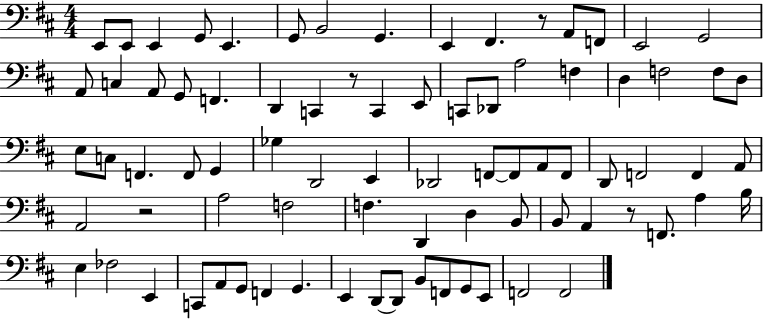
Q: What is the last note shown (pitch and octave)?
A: F2